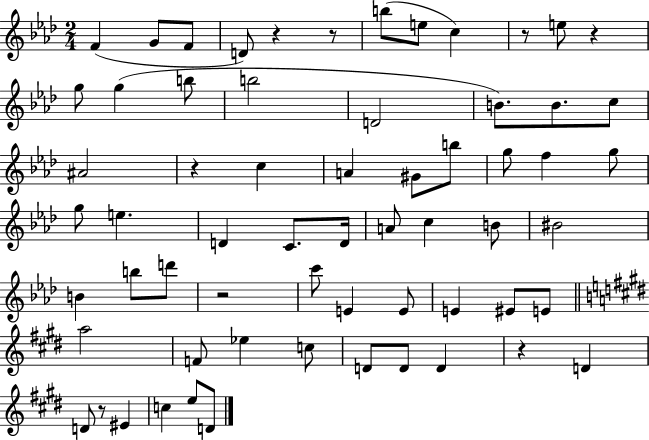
{
  \clef treble
  \numericTimeSignature
  \time 2/4
  \key aes \major
  f'4( g'8 f'8 | d'8) r4 r8 | b''8( e''8 c''4) | r8 e''8 r4 | \break g''8 g''4( b''8 | b''2 | d'2 | b'8.) b'8. c''8 | \break ais'2 | r4 c''4 | a'4 gis'8 b''8 | g''8 f''4 g''8 | \break g''8 e''4. | d'4 c'8. d'16 | a'8 c''4 b'8 | bis'2 | \break b'4 b''8 d'''8 | r2 | c'''8 e'4 e'8 | e'4 eis'8 e'8 | \break \bar "||" \break \key e \major a''2 | f'8 ees''4 c''8 | d'8 d'8 d'4 | r4 d'4 | \break d'8 r8 eis'4 | c''4 e''8 d'8 | \bar "|."
}